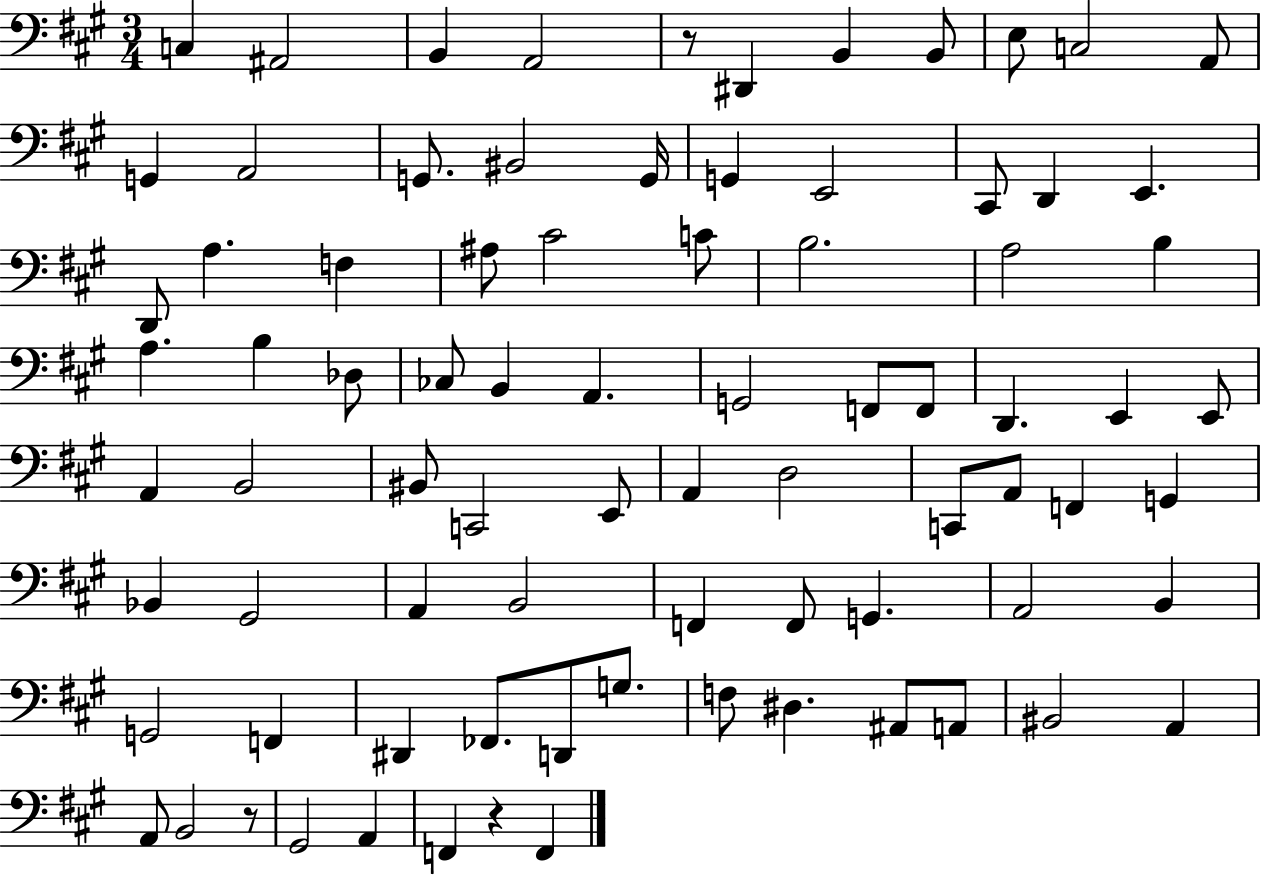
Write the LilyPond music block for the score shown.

{
  \clef bass
  \numericTimeSignature
  \time 3/4
  \key a \major
  c4 ais,2 | b,4 a,2 | r8 dis,4 b,4 b,8 | e8 c2 a,8 | \break g,4 a,2 | g,8. bis,2 g,16 | g,4 e,2 | cis,8 d,4 e,4. | \break d,8 a4. f4 | ais8 cis'2 c'8 | b2. | a2 b4 | \break a4. b4 des8 | ces8 b,4 a,4. | g,2 f,8 f,8 | d,4. e,4 e,8 | \break a,4 b,2 | bis,8 c,2 e,8 | a,4 d2 | c,8 a,8 f,4 g,4 | \break bes,4 gis,2 | a,4 b,2 | f,4 f,8 g,4. | a,2 b,4 | \break g,2 f,4 | dis,4 fes,8. d,8 g8. | f8 dis4. ais,8 a,8 | bis,2 a,4 | \break a,8 b,2 r8 | gis,2 a,4 | f,4 r4 f,4 | \bar "|."
}